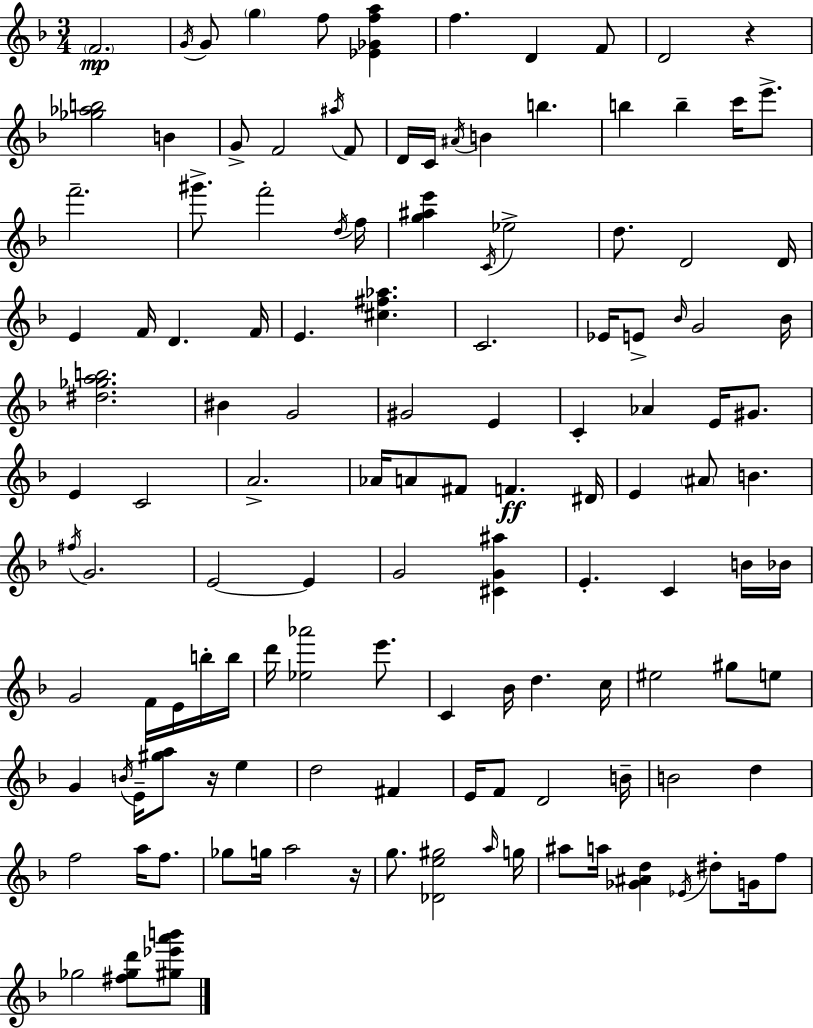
{
  \clef treble
  \numericTimeSignature
  \time 3/4
  \key f \major
  \parenthesize f'2.\mp | \acciaccatura { g'16 } g'8 \parenthesize g''4 f''8 <ees' ges' f'' a''>4 | f''4. d'4 f'8 | d'2 r4 | \break <ges'' aes'' b''>2 b'4 | g'8-> f'2 \acciaccatura { ais''16 } f'8 | d'16 c'16 \acciaccatura { ais'16 } b'4 b''4. | b''4 b''4-- c'''16 e'''8.-> | \break f'''2.-- | gis'''8.-> f'''2-. \acciaccatura { d''16 } f''16 | <g'' ais'' e'''>4 \acciaccatura { c'16 } ees''2-> | d''8. d'2 d'16 | \break e'4 f'16 d'4. f'16 | e'4. <cis'' fis'' aes''>4. | c'2. | ees'16 e'8-> \grace { bes'16 } g'2 bes'16 | \break <dis'' ges'' a'' b''>2. | bis'4 g'2 | gis'2 e'4 | c'4-. aes'4 e'16 gis'8. | \break e'4 c'2 | a'2.-> | aes'16 a'8 fis'8 f'4.\ff dis'16 | e'4 \parenthesize ais'8 b'4. | \break \acciaccatura { fis''16 } g'2. | e'2~ e'4 | g'2 <cis' g' ais''>4 | e'4.-. c'4 b'16 bes'16 | \break g'2 f'16 e'16 b''16-. b''16 | d'''16 <ees'' aes'''>2 e'''8. | c'4 bes'16 d''4. c''16 | eis''2 gis''8 e''8 | \break g'4 \acciaccatura { b'16 } e'16-- <gis'' a''>8 r16 e''4 | d''2 fis'4 | e'16 f'8 d'2 b'16-- | b'2 d''4 | \break f''2 a''16 f''8. | ges''8 g''16 a''2 r16 | g''8. <des' e'' gis''>2 \grace { a''16 } g''16 | ais''8 a''16 <ges' ais' d''>4 \acciaccatura { ees'16 } dis''8-. g'16 f''8 | \break ges''2 <fis'' ges'' d'''>8 <gis'' ees''' a''' b'''>8 | \bar "|."
}